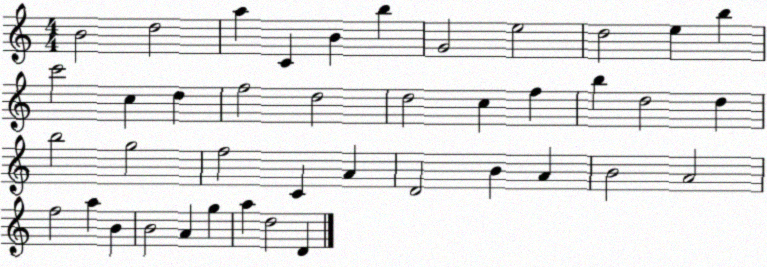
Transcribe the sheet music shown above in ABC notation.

X:1
T:
M:4/4
L:1/8
K:C
B4 d4 | a2 C2 B2 b2 | G4 e4 | d4 e2 b2 |
c'4 c2 d2 | f4 d4 | d4 c2 f2 | b2 d4 d2 |
b4 g4 | f4 C2 A2 | D4 B2 A2 | B4 A4 |
f4 a2 B2 | B4 A2 g2 | a2 d4 D2 |]